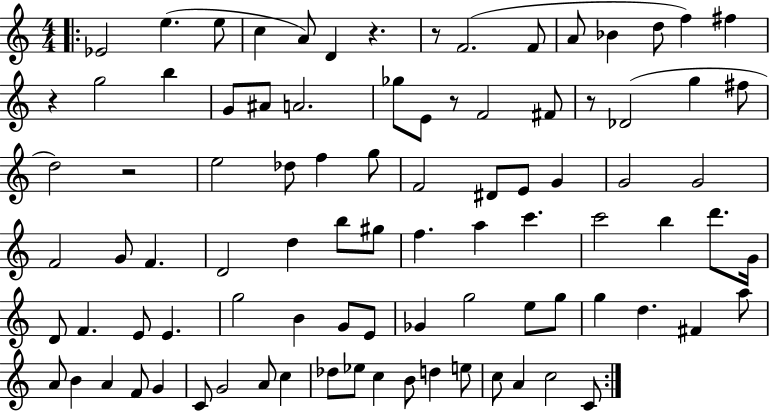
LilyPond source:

{
  \clef treble
  \numericTimeSignature
  \time 4/4
  \key c \major
  \repeat volta 2 { \bar ".|:" ees'2 e''4.( e''8 | c''4 a'8) d'4 r4. | r8 f'2.( f'8 | a'8 bes'4 d''8 f''4) fis''4 | \break r4 g''2 b''4 | g'8 ais'8 a'2. | ges''8 e'8 r8 f'2 fis'8 | r8 des'2( g''4 fis''8 | \break d''2) r2 | e''2 des''8 f''4 g''8 | f'2 dis'8 e'8 g'4 | g'2 g'2 | \break f'2 g'8 f'4. | d'2 d''4 b''8 gis''8 | f''4. a''4 c'''4. | c'''2 b''4 d'''8. g'16 | \break d'8 f'4. e'8 e'4. | g''2 b'4 g'8 e'8 | ges'4 g''2 e''8 g''8 | g''4 d''4. fis'4 a''8 | \break a'8 b'4 a'4 f'8 g'4 | c'8 g'2 a'8 c''4 | des''8 ees''8 c''4 b'8 d''4 e''8 | c''8 a'4 c''2 c'8 | \break }
}